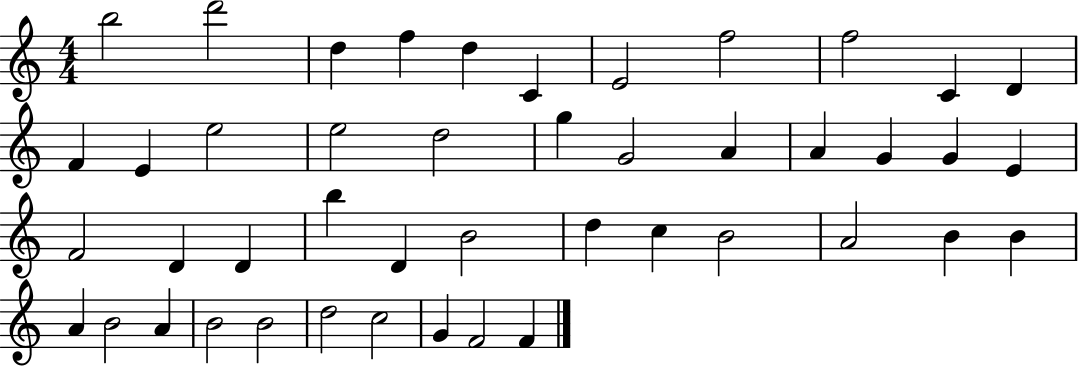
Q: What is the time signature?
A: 4/4